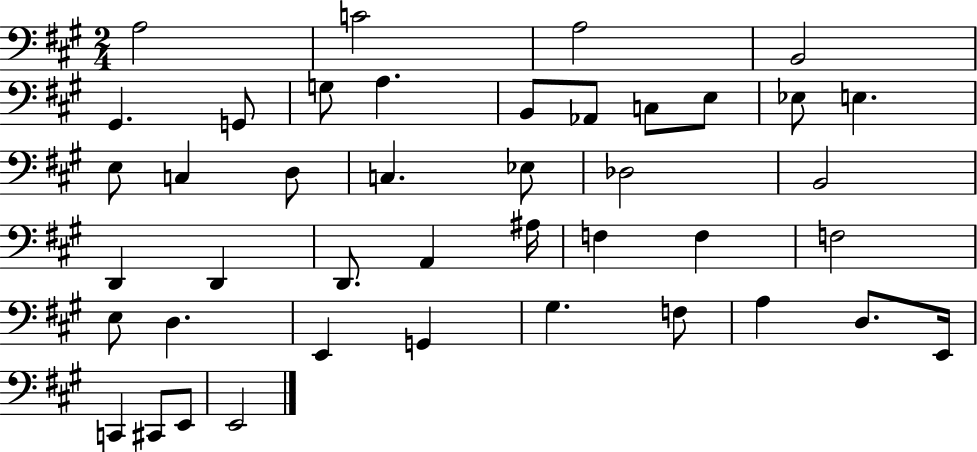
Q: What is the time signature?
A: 2/4